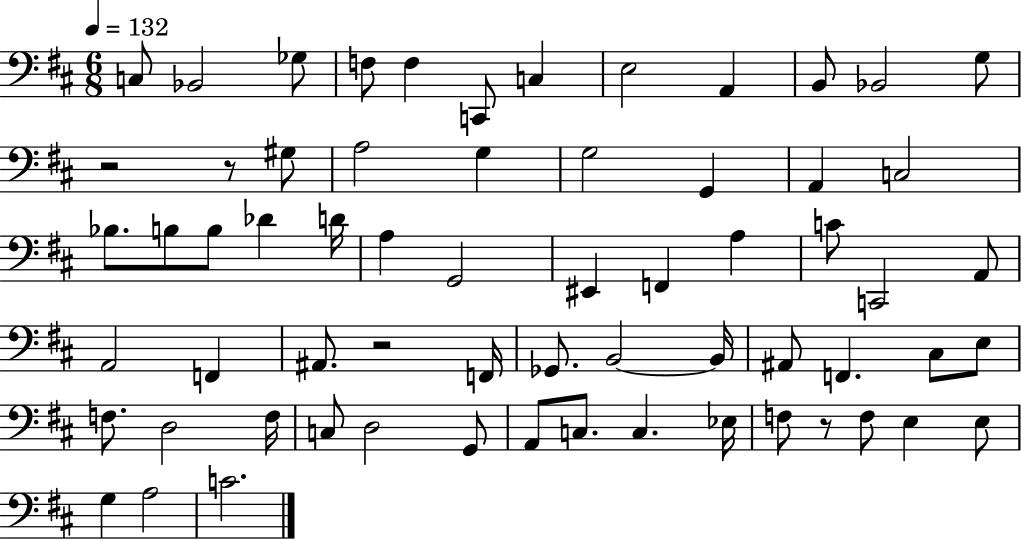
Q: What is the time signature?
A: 6/8